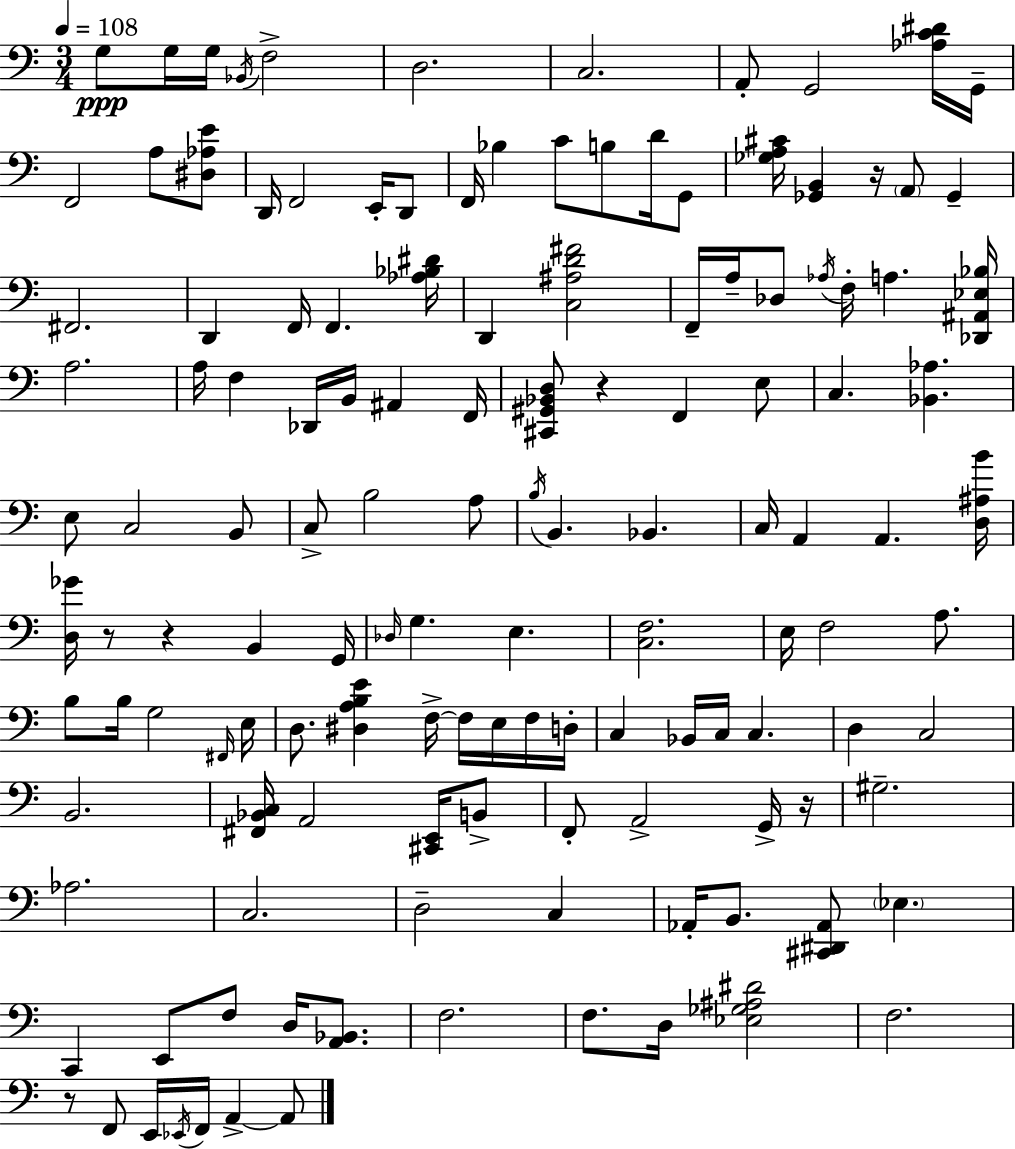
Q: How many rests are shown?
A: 6